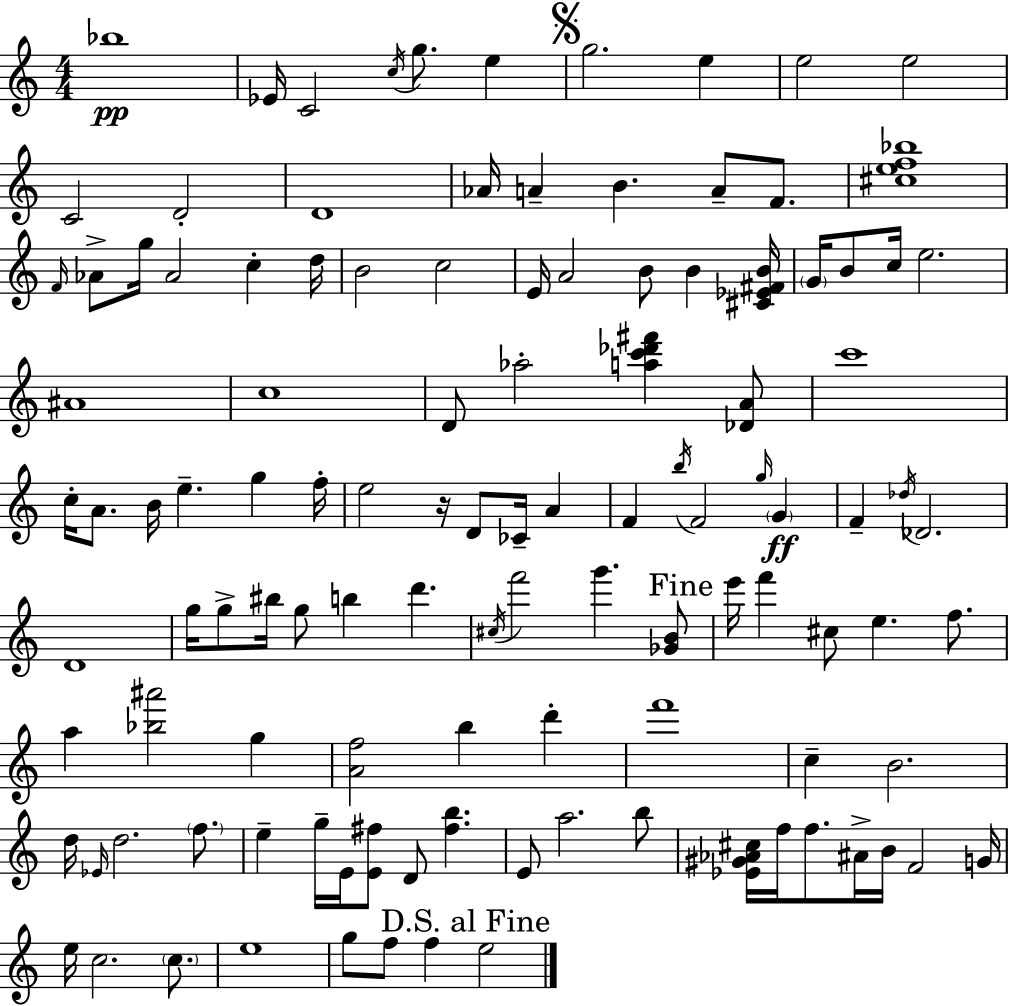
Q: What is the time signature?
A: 4/4